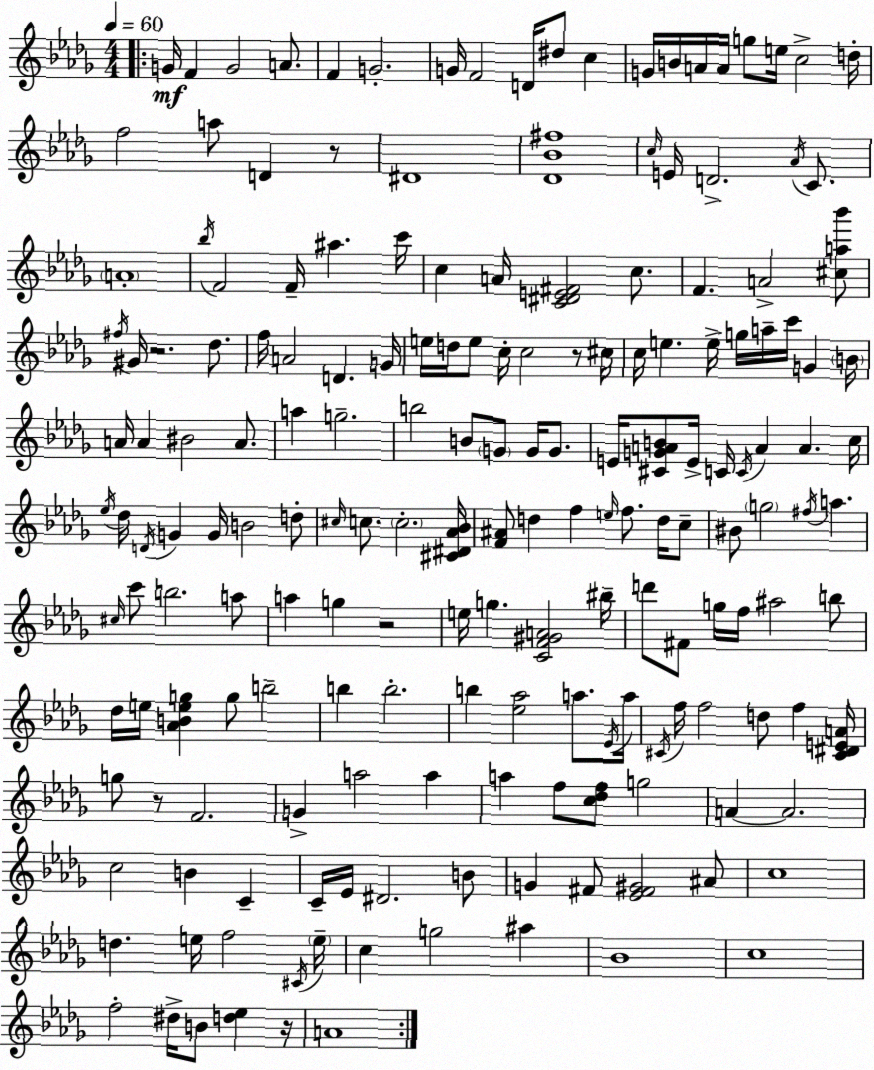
X:1
T:
M:4/4
L:1/8
Q:1/4=60
K:Bbm
|: !mf!=G/2 F2 =G4 =A3/2 | F2 .=G6 | =G/2 F4 =D/2 ^d c2 | =G/2 =B/2 =A/2 =A/2 =g =e/2 !accent!c4 .=d/2 |
f4 =a =D2 z | ^D8 | [DB^f]8 | {c/2} =E/2 !accent!=D6 {/A/2} C3/2 |
.=A8 | {/b/2} F4 !tenuto!F/2 ^a3 c'/2 | c2 =A/2 [C^D=E^F]4 c3/2 | F3 !accent!=A4 [^c=ab'] |
{/^f/2} ^G/2 z6 d3/2 | f/2 =A4 =D3 =G/2 | =e/2 =d/2 =e .c/2 c4 z ^c/2 | c/2 =e3 !accent!=e/2 =g/2 !tenuto!=a/2 c'/2 =G2 =B/2 |
=A/2 =A2 ^B4 =A3/2 | =a2 !tenuto!=g6 | =b4 =B =G =G/2 =G3/2 | =E/2 [^C=G=A=B] !accent!=E/2 =C/2 {/=C/2} =A2 =A3 =c/2 |
{/e/2} d/2 {/=D/2} =G2 =G/2 =B4 .=d | {^c/2} =c3/2 .=c6 [^C^DAB]/2 | [F^A] =d2 f2 {=e/2} f3/2 =d/2 !tenuto!c | ^B =g4 {/^f/2} =a3 |
{^c/2} =c' =b6 =a | =a2 =g2 z4 | =e/2 =g3 [CF^G=A]4 !tenuto!^b/2 | =d' ^F =g/2 =f/2 ^a4 =b |
d/2 =e/2 [A=B=e=g]2 =g !tenuto!=b4 | =b2 .=b6 | =b2 [ea]4 =a3/2 {/E/2} =a/2 | {/^C/2} f/2 f4 =d f2 [^C^D=E=A]/2 |
=g z F6 | !accent!=G2 =a4 =a2 | =a2 f [cdf] =g4 | =A2- =A6 |
c4 =B2 !tenuto!C2 | !tenuto!C/2 E/2 ^D6 =B | =G2 ^F [E^F^G]4 ^A | c8 |
=d3 =e/2 f4 {/^C/2} !tenuto!=e/2 | c2 =g4 ^a2 | B8 | c8 |
.f4 !accent!^d/2 =B [=de]2 z/2 | =A8 :|